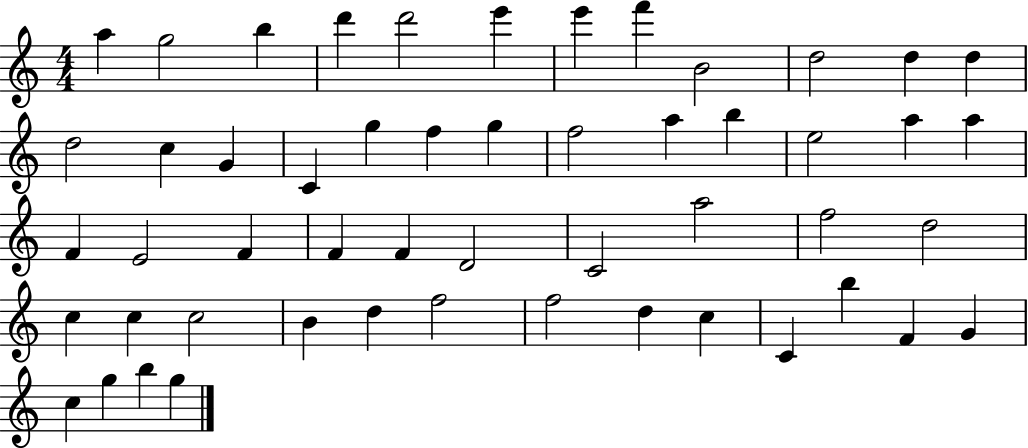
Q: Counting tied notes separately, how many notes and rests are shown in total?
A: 52